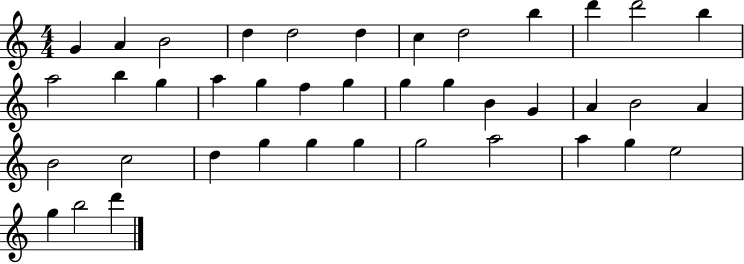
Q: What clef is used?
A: treble